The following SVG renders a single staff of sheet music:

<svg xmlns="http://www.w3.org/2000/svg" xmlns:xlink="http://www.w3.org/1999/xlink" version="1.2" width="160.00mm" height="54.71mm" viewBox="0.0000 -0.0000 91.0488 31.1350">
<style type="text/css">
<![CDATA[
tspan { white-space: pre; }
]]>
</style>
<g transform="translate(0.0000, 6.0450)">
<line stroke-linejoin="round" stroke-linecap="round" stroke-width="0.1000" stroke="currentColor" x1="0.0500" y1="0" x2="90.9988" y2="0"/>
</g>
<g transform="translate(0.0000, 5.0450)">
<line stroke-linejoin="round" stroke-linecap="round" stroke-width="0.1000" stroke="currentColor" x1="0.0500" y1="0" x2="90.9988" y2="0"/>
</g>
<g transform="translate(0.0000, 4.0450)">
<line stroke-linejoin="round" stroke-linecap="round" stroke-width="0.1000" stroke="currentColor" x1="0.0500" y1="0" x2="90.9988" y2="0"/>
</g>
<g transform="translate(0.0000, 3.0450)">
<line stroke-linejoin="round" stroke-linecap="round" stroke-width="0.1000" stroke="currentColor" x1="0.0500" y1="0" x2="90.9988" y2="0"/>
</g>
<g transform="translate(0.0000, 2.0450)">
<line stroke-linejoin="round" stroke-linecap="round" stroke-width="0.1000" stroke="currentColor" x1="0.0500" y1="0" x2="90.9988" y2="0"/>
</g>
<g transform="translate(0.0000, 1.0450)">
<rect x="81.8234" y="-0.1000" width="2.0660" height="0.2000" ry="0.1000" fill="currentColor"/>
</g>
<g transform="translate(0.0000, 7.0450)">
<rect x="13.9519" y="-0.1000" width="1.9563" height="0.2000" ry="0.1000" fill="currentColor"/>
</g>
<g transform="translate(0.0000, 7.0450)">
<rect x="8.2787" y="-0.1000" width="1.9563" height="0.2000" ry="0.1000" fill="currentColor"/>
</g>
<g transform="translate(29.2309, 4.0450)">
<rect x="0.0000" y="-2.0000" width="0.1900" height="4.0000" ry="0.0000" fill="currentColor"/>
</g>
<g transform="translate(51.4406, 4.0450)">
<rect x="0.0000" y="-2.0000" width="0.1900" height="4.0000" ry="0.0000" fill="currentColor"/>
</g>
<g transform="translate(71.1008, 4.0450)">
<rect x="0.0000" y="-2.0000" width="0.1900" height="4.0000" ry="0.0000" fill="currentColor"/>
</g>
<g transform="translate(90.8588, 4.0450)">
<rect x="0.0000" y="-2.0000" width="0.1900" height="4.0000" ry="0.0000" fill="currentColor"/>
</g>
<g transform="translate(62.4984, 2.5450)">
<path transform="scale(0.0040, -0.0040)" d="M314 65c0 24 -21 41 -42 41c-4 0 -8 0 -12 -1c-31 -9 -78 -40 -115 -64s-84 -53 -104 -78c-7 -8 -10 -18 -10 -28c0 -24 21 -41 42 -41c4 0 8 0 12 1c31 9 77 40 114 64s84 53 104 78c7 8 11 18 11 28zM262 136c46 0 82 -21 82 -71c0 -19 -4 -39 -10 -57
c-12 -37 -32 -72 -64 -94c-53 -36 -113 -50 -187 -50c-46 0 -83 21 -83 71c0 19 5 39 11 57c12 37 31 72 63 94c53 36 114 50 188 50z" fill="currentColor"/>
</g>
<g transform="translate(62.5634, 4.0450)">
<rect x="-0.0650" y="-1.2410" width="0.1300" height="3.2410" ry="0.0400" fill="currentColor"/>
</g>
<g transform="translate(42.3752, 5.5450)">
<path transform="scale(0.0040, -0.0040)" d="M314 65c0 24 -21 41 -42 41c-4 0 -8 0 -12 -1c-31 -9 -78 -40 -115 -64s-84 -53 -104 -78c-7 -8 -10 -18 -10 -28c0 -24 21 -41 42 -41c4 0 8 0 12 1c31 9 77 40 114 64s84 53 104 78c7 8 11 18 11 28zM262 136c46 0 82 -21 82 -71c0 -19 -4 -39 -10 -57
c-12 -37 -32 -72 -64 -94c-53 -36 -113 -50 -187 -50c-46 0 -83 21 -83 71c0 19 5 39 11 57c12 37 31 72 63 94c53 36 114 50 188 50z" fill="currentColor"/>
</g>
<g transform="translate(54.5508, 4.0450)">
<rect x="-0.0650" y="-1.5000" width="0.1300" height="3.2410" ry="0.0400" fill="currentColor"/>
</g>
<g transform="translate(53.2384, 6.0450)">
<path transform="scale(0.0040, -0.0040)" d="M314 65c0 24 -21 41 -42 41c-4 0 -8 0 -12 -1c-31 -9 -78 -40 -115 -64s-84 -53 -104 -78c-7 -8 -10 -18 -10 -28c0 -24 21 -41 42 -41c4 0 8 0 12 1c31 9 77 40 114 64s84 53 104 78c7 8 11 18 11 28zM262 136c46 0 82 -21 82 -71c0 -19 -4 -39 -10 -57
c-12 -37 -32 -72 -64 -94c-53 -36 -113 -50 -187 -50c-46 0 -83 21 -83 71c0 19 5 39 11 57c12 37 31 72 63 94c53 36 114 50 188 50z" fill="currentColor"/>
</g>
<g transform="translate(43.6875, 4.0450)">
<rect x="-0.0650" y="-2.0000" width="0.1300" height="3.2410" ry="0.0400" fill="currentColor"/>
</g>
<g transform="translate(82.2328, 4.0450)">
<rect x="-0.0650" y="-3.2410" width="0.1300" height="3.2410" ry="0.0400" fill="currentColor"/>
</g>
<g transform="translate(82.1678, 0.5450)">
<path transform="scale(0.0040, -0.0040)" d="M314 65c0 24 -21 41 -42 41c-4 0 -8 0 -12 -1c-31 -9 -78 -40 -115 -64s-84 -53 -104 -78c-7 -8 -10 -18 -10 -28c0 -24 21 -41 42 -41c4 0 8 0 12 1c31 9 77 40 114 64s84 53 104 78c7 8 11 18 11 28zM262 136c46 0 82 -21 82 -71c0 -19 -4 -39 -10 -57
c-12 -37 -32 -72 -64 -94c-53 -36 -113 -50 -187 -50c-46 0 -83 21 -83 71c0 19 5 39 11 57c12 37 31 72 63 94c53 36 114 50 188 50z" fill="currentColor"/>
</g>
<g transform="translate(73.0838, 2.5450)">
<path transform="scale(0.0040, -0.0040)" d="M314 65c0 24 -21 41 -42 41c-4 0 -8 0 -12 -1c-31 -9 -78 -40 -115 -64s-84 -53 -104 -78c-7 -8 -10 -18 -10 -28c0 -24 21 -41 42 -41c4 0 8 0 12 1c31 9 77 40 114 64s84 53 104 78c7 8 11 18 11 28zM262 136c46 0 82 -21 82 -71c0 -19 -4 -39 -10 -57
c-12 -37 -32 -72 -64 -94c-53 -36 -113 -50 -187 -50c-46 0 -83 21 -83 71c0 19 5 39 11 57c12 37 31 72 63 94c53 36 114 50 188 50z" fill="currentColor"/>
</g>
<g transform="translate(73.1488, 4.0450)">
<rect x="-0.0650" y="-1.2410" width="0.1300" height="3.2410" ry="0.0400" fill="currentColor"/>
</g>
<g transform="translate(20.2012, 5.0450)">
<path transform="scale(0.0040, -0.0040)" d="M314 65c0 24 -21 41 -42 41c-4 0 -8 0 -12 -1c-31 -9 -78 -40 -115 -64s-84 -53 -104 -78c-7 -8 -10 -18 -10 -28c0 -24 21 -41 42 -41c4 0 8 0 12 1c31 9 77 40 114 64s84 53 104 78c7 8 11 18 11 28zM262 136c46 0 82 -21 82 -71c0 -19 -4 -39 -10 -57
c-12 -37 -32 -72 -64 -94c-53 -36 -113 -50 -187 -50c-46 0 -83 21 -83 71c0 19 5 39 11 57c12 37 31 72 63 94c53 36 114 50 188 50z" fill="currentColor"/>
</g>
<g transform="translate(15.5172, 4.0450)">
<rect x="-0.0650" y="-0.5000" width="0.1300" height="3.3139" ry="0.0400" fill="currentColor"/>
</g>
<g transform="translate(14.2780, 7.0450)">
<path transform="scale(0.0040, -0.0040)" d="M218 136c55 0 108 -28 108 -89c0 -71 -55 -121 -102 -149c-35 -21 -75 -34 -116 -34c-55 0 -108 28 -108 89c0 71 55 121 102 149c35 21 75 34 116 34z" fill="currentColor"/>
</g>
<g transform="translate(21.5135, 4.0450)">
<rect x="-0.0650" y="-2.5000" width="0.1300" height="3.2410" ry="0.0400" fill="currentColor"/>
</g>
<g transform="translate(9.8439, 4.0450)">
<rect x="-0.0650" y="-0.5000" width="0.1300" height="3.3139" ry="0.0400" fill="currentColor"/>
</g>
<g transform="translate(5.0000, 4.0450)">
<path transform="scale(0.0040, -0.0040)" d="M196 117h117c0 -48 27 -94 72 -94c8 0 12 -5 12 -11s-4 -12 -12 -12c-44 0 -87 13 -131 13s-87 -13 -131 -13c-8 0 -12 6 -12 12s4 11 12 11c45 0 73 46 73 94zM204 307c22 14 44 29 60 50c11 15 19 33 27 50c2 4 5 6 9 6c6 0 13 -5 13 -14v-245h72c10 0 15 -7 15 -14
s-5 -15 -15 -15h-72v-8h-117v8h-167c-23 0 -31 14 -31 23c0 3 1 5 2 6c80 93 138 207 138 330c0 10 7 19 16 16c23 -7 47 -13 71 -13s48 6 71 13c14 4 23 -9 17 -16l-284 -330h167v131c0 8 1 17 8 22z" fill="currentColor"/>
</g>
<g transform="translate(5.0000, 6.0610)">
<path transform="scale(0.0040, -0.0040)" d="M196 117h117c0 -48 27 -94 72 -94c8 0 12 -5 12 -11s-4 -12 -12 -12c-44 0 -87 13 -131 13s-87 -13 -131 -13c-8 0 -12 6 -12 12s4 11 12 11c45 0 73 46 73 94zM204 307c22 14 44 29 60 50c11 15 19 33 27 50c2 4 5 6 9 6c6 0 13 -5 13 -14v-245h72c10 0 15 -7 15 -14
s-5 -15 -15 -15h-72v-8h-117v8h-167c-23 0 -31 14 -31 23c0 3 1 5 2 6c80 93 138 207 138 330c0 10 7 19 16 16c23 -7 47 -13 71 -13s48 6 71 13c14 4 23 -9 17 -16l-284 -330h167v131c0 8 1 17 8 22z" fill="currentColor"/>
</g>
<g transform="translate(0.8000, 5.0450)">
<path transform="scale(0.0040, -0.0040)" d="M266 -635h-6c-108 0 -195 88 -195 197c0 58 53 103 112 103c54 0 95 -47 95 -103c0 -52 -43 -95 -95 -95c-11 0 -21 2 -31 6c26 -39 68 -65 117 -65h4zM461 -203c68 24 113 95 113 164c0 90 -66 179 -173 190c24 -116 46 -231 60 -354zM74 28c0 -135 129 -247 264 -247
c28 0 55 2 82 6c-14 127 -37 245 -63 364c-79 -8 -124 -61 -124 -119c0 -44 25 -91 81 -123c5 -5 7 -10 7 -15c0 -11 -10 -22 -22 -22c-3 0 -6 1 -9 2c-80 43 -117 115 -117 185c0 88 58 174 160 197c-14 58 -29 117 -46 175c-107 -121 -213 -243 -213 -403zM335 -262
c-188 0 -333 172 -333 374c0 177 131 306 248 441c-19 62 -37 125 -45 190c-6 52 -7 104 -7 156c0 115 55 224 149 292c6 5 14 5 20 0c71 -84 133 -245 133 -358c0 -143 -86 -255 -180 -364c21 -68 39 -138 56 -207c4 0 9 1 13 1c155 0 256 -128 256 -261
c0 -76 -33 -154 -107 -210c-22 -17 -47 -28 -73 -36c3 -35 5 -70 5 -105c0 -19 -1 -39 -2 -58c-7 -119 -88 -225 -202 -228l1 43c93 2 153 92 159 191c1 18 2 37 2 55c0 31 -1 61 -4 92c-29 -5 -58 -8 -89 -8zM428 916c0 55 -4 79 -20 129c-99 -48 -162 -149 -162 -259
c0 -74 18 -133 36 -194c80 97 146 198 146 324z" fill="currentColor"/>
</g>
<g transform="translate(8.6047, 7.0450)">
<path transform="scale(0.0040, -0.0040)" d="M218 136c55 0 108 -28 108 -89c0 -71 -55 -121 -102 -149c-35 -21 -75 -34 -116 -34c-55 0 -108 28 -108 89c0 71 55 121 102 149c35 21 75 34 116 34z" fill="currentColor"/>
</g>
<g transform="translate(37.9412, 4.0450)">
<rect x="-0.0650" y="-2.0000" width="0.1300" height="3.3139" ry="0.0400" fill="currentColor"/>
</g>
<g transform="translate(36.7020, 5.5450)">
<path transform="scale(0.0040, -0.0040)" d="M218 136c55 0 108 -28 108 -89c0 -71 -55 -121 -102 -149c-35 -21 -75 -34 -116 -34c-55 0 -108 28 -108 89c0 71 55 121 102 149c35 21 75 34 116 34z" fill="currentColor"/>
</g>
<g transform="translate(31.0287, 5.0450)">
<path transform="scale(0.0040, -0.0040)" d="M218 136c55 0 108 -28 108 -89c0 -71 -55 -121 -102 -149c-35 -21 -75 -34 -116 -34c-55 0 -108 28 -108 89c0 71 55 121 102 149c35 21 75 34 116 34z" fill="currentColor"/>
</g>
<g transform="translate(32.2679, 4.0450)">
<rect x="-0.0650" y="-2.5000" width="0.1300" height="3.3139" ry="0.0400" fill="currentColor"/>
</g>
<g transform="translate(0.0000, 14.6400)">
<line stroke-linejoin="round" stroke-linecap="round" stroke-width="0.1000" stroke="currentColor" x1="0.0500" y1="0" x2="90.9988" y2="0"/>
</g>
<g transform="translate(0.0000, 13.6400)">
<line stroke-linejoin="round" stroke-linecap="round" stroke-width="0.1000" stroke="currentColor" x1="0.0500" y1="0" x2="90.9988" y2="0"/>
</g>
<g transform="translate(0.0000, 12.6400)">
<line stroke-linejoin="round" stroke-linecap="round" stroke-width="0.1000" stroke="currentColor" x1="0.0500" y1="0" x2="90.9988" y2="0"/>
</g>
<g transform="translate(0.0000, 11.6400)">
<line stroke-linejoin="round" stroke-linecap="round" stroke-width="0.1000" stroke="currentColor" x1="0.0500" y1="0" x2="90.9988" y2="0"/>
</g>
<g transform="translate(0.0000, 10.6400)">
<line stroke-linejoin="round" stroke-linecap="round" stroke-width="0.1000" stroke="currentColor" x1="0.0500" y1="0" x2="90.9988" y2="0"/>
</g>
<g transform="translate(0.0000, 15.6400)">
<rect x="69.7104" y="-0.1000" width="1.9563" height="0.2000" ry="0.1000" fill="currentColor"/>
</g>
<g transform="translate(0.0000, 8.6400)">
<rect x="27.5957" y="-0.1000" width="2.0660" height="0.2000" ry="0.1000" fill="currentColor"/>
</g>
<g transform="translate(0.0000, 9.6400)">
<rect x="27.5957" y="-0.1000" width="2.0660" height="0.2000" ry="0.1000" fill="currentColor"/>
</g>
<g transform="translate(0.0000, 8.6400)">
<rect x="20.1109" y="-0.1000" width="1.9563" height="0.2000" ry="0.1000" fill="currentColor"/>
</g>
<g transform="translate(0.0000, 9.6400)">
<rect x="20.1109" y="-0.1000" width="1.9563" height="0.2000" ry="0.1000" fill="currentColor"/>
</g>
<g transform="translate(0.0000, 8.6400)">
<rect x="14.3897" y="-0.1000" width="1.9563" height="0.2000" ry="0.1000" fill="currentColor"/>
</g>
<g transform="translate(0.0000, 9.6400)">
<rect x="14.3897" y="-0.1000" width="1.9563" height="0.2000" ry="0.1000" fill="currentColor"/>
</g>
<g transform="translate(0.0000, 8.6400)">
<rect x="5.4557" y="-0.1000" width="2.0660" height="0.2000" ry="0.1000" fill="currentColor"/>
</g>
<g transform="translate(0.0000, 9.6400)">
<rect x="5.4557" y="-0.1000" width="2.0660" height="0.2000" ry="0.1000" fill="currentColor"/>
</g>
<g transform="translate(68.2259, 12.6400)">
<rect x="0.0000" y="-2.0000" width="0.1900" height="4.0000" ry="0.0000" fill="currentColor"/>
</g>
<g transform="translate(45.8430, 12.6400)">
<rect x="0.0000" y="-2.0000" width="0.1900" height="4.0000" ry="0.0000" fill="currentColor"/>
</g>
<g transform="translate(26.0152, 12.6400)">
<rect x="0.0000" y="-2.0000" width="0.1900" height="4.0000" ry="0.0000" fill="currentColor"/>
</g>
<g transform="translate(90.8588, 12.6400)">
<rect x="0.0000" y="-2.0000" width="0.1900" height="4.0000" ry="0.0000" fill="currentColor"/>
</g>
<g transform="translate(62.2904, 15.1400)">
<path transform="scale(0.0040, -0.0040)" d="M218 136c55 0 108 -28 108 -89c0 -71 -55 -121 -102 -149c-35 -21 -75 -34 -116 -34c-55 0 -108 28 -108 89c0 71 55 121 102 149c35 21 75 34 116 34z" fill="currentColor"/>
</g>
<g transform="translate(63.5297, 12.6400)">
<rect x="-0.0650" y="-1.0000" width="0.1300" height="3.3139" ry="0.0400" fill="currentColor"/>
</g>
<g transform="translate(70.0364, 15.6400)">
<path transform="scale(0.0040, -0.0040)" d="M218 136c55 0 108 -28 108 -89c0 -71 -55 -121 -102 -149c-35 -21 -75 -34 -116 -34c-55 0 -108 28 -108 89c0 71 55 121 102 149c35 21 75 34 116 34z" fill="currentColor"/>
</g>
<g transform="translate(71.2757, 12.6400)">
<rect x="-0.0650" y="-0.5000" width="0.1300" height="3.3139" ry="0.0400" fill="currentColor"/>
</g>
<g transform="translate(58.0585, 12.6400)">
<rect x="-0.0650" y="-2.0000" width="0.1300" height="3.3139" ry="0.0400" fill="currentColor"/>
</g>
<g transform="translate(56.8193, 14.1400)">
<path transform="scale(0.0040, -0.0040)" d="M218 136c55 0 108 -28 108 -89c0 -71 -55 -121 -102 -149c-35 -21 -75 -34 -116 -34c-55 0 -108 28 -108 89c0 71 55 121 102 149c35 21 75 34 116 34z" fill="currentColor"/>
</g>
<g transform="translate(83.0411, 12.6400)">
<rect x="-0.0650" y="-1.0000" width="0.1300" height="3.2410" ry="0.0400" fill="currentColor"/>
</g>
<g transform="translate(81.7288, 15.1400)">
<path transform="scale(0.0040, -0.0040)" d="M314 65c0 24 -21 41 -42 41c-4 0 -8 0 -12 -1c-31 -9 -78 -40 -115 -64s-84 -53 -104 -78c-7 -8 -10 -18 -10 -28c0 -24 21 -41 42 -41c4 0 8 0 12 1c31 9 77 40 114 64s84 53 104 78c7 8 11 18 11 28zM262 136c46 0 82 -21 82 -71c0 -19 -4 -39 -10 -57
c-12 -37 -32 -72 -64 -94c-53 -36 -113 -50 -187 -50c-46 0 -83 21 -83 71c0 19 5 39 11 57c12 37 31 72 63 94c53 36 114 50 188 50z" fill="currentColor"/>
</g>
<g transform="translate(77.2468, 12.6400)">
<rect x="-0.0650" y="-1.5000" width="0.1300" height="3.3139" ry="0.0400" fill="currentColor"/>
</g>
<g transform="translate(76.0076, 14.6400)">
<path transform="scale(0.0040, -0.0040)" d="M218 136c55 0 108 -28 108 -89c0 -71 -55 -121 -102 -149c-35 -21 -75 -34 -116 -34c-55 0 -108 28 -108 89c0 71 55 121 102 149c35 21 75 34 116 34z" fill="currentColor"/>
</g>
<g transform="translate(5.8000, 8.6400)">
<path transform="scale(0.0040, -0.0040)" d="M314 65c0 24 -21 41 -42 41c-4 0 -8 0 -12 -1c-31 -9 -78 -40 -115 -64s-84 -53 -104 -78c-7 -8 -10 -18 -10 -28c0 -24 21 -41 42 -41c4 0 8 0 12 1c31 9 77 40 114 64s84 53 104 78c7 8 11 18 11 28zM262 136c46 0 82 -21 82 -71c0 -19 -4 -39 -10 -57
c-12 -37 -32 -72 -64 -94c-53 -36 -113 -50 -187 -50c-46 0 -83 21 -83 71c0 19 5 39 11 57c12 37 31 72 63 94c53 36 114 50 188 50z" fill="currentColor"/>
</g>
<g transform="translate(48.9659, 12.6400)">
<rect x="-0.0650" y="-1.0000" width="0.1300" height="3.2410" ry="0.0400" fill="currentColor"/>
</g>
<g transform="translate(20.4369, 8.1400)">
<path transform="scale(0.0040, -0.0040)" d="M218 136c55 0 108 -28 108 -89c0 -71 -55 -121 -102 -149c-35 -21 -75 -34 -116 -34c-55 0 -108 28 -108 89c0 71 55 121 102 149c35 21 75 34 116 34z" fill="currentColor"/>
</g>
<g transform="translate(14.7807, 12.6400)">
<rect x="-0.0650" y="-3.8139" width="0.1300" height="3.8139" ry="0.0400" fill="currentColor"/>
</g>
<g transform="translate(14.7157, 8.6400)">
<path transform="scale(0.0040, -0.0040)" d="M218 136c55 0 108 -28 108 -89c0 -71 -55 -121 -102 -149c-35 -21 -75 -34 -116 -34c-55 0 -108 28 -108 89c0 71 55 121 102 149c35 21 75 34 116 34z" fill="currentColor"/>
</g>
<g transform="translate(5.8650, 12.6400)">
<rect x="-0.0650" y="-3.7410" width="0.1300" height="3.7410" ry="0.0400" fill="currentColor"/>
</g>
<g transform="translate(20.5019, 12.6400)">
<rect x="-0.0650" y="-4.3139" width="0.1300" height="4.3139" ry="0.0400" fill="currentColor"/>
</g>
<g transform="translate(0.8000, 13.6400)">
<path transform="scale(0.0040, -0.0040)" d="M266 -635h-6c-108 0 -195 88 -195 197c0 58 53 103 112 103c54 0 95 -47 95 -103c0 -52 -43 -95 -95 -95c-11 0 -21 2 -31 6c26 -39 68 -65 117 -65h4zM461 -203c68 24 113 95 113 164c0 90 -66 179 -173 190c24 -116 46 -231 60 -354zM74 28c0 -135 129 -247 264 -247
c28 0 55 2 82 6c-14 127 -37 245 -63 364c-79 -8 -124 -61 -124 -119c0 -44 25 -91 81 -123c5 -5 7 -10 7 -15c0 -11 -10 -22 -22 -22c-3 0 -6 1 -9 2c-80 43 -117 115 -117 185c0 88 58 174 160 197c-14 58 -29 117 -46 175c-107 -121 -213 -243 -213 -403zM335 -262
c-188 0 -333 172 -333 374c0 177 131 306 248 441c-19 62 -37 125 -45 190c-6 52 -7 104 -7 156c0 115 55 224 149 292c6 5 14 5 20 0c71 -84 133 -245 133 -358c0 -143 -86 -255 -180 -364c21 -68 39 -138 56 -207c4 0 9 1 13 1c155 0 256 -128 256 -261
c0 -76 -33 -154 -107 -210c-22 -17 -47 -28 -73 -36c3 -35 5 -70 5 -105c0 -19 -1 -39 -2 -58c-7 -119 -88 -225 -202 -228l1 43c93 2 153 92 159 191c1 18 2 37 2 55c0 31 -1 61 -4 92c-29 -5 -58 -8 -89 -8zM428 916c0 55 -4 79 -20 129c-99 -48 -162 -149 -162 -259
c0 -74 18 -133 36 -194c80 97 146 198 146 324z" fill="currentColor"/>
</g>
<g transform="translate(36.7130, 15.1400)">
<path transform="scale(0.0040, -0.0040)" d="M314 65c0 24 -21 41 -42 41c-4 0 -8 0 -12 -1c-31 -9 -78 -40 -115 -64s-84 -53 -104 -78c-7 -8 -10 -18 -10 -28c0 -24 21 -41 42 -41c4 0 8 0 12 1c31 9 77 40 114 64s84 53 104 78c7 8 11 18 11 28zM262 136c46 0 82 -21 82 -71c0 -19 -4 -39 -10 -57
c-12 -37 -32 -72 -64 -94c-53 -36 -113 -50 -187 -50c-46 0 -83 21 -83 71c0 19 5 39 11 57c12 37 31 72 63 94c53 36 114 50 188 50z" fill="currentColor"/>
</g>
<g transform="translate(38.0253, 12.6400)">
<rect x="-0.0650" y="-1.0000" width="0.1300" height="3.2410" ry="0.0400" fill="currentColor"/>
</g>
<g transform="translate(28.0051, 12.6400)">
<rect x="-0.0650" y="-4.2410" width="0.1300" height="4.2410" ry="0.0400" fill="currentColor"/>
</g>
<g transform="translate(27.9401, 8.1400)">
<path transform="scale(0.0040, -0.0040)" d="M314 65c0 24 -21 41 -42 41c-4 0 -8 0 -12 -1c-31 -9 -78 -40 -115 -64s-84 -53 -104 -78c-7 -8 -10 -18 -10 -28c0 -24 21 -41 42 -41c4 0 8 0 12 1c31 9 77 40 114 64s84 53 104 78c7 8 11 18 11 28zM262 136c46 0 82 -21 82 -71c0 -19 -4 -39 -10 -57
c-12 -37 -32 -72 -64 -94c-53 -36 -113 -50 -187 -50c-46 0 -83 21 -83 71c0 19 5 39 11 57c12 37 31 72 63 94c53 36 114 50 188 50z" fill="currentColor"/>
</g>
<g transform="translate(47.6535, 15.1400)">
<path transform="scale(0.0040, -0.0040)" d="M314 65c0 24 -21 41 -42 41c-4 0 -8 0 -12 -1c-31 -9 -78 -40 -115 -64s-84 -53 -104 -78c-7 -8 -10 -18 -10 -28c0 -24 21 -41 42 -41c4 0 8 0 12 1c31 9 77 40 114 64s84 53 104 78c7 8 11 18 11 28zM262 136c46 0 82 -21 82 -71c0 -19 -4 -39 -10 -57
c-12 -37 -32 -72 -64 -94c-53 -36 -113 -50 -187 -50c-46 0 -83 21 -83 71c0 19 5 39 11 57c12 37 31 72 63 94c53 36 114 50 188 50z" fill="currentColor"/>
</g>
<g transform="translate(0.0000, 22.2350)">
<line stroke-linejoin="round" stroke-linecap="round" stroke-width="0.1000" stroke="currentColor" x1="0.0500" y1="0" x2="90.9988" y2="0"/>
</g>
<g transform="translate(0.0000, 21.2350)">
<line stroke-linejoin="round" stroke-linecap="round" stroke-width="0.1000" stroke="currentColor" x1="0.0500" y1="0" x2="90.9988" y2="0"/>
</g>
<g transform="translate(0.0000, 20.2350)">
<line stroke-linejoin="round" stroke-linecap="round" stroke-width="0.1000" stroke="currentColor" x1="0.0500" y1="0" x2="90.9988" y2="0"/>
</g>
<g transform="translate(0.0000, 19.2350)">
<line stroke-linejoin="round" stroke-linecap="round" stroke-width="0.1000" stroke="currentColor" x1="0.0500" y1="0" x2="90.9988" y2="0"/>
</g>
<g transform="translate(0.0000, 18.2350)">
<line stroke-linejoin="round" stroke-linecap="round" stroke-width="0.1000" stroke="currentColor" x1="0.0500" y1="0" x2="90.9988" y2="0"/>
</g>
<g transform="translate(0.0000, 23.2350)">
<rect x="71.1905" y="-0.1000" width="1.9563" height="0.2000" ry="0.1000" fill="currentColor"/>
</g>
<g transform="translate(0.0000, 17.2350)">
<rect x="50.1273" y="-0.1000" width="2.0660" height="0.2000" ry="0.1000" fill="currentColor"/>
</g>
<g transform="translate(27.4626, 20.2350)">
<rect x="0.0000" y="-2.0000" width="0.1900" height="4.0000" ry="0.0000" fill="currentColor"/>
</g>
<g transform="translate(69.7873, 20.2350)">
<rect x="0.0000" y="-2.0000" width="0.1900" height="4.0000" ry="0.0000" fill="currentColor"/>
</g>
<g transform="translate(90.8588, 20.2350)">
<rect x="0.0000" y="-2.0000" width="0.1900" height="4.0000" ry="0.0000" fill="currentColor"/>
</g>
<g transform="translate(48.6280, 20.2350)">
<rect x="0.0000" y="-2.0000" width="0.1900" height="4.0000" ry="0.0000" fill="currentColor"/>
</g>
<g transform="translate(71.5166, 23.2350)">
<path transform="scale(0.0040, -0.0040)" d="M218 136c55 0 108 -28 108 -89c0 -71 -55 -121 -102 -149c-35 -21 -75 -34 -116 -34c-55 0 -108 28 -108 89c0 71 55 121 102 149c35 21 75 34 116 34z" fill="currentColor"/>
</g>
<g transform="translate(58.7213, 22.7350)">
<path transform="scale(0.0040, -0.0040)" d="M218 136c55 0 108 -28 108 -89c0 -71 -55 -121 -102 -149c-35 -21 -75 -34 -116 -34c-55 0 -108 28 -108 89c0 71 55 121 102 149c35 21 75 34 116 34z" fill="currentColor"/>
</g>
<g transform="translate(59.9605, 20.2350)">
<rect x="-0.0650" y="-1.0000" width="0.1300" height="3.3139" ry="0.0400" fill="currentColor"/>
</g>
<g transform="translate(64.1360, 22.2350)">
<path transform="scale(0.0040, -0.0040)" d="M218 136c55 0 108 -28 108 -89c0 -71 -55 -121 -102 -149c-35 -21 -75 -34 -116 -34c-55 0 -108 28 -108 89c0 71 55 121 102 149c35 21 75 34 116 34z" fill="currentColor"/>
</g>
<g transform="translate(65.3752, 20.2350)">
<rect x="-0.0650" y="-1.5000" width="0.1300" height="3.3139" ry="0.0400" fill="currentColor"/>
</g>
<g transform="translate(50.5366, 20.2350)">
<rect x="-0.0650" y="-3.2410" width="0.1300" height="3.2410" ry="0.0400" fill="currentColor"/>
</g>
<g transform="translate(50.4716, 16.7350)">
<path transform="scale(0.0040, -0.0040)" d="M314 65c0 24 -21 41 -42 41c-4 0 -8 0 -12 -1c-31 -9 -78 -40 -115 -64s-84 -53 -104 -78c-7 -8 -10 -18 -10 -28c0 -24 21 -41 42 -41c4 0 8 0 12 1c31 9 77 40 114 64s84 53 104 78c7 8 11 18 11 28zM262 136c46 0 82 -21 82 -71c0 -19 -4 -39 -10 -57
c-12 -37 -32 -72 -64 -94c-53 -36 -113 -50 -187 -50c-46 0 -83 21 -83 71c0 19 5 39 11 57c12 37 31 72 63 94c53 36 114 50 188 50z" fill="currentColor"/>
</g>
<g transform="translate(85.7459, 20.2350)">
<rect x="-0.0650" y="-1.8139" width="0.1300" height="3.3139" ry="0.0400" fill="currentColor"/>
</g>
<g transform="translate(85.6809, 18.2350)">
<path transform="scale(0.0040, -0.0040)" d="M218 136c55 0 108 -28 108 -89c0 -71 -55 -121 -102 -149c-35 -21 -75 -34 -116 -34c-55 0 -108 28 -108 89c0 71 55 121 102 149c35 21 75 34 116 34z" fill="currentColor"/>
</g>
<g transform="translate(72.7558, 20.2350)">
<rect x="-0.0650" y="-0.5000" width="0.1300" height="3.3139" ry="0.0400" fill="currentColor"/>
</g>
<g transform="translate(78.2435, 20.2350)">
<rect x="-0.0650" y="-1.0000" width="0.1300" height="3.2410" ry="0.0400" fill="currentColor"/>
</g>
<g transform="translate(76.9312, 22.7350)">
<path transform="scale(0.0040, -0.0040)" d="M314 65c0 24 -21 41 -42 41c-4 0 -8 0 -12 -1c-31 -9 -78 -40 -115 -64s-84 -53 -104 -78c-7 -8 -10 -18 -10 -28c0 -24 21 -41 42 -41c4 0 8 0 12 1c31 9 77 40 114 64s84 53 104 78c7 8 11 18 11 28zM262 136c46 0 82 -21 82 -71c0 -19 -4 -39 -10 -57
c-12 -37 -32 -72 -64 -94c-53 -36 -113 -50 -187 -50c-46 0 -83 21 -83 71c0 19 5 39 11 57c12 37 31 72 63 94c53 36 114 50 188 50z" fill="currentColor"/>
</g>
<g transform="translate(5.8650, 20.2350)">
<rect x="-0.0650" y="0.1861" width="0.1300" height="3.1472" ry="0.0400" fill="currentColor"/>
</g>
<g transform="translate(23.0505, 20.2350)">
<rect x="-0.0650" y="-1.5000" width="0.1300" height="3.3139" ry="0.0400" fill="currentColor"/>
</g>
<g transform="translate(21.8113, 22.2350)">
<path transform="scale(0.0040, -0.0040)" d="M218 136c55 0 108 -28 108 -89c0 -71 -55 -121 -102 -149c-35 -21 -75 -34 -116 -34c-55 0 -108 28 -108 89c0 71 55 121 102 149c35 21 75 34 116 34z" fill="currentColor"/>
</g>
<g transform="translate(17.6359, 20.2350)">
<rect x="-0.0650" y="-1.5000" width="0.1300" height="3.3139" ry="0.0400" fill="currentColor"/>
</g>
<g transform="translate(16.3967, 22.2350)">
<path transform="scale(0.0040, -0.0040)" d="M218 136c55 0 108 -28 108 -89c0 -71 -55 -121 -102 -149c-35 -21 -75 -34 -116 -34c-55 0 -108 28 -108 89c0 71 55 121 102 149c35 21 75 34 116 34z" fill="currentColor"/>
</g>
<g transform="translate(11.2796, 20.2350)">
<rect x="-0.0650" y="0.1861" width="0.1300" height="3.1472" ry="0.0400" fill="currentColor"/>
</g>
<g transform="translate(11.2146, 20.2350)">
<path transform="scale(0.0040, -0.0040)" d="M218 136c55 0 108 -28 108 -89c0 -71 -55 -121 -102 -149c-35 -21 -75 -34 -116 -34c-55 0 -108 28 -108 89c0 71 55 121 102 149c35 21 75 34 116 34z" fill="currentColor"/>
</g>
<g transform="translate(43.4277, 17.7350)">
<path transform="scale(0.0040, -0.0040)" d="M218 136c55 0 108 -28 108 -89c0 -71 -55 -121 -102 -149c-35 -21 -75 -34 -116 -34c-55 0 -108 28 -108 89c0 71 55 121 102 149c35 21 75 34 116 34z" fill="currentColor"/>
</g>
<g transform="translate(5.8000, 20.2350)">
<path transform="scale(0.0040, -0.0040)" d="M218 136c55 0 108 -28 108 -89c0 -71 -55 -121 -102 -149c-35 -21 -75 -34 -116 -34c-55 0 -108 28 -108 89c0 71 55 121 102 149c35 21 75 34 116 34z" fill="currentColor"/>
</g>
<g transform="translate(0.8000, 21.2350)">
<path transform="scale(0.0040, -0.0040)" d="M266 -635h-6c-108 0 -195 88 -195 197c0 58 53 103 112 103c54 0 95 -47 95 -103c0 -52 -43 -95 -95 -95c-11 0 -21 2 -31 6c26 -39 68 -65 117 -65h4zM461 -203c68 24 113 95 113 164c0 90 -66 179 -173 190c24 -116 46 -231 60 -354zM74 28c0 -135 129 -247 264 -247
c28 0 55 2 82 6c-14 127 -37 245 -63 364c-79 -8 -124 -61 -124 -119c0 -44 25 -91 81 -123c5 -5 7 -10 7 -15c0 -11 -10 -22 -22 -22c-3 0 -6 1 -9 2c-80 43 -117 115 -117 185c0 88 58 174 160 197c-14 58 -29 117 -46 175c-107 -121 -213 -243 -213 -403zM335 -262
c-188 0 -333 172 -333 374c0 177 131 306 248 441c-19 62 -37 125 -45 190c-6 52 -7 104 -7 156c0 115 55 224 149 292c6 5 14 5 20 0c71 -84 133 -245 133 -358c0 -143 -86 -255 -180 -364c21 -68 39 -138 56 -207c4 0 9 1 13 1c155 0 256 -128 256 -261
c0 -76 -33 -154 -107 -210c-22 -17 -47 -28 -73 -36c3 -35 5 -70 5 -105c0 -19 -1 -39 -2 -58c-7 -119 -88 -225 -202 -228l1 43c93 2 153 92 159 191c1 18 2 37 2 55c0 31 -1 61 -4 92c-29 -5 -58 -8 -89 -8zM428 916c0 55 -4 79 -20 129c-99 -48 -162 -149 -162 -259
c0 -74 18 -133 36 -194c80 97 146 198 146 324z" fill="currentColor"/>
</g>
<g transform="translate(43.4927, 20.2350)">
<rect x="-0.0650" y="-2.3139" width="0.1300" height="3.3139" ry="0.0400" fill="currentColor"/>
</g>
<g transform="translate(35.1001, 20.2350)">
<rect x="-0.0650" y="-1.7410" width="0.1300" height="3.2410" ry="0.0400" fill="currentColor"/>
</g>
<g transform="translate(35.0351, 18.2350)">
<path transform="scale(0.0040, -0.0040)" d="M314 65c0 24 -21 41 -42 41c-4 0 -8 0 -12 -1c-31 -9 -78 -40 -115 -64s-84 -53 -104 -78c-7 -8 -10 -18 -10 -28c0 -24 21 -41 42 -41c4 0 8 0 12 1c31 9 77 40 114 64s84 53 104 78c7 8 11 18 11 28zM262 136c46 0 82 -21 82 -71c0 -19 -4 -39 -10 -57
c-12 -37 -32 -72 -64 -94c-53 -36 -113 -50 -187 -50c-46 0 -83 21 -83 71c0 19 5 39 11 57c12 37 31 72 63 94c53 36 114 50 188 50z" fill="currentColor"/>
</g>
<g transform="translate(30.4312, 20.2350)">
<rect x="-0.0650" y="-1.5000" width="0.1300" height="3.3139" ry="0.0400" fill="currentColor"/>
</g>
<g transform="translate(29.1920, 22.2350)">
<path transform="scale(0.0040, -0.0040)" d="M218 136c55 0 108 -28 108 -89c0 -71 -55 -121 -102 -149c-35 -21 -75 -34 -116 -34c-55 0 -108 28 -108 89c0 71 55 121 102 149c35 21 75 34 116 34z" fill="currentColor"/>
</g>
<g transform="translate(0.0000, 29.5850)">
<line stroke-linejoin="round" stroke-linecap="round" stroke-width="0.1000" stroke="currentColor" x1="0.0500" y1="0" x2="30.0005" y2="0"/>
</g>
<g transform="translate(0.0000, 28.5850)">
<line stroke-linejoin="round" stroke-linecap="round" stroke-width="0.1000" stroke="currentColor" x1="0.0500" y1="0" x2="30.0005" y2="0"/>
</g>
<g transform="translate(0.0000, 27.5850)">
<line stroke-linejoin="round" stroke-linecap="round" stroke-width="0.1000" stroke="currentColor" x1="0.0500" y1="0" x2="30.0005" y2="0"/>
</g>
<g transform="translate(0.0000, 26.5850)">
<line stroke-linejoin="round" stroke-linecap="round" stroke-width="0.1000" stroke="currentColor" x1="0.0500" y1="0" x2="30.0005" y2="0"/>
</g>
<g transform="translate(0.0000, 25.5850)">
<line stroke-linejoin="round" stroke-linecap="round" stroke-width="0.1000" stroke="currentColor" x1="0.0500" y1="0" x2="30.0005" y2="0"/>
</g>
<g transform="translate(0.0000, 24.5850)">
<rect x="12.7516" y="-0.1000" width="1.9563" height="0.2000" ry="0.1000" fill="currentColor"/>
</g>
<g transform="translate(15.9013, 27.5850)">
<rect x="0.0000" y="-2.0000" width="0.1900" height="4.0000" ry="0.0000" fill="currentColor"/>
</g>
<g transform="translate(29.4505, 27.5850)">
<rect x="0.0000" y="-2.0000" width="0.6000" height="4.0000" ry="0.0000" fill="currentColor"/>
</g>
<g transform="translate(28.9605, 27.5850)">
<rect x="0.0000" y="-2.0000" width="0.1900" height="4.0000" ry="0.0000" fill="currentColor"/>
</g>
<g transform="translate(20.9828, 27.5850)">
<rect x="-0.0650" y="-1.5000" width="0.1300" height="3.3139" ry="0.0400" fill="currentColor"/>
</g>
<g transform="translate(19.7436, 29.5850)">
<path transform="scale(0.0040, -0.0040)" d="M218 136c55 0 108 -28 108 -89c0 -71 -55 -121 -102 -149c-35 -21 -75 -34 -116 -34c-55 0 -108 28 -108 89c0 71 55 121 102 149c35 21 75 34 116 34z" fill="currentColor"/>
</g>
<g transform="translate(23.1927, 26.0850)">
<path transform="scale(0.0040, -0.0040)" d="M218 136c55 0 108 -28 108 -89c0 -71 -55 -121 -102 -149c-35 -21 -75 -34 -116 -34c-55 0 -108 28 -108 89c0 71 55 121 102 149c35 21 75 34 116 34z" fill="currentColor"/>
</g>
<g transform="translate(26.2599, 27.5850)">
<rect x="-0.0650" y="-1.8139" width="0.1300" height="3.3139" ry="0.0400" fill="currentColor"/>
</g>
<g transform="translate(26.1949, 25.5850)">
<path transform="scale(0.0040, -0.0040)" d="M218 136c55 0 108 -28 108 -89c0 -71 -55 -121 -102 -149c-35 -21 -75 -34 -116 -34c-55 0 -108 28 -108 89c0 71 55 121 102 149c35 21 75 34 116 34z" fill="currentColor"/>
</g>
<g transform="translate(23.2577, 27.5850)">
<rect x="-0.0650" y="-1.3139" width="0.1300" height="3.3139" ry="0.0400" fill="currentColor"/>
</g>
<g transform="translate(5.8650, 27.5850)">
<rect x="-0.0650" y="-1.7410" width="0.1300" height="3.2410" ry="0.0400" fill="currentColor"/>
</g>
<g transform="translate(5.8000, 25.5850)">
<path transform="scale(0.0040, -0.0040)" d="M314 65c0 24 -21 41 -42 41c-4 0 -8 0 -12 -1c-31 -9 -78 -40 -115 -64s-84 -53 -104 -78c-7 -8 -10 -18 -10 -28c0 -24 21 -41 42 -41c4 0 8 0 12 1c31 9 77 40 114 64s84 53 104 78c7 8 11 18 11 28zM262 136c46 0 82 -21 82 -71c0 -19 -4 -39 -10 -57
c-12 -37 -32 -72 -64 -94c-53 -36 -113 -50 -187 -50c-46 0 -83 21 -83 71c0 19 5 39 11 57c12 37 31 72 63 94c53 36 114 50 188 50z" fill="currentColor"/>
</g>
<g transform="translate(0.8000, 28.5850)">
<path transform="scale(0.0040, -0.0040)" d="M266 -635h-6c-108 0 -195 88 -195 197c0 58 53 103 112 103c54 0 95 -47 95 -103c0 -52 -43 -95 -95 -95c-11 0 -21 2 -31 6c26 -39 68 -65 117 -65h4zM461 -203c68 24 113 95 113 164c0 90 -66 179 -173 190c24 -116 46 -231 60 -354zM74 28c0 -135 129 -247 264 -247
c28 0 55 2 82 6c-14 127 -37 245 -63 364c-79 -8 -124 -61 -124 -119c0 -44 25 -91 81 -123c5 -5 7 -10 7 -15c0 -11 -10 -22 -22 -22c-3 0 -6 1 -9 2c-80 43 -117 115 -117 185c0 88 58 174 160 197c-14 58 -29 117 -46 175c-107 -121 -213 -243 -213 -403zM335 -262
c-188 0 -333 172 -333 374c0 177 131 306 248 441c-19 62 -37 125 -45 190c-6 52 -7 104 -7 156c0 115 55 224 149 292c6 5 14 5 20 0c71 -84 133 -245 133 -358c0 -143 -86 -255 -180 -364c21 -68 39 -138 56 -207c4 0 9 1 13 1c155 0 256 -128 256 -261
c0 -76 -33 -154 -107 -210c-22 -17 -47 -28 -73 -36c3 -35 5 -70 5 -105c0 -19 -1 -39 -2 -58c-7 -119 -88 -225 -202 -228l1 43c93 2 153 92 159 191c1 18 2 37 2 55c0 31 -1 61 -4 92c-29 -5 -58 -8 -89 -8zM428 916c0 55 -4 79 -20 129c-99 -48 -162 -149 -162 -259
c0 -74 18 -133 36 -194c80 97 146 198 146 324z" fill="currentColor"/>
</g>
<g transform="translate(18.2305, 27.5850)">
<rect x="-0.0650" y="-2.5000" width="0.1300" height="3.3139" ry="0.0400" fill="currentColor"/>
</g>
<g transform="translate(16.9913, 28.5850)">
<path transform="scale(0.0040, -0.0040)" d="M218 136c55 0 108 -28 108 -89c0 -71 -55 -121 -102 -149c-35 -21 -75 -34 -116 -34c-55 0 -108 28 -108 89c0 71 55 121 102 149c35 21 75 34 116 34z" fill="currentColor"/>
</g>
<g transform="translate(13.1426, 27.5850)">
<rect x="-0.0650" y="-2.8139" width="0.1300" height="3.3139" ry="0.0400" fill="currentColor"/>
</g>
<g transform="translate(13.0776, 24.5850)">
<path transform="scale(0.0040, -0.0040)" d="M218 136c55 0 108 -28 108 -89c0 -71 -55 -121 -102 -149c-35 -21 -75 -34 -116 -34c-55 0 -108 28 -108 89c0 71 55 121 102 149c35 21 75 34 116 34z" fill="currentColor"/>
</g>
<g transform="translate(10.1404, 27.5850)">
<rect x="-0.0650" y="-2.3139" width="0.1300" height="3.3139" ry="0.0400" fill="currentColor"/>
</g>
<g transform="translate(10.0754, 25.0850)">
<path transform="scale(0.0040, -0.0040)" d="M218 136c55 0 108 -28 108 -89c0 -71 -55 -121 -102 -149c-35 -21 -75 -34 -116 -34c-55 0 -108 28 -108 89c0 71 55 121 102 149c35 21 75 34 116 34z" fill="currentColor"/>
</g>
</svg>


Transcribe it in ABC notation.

X:1
T:
M:4/4
L:1/8
K:C
C2 C2 G4 | G2 F2 F4 | E4 e4 | e4 b4 |
c'4 c'2 d'2 | d'4 D4 | D4 F2 D2 | C2 E2 D4 |
B2 B2 E2 E2 | E2 f4 g2 | b4 D2 E2 | C2 D4 f2 |
f4 g2 a2 | G2 E2 e2 f2 |]